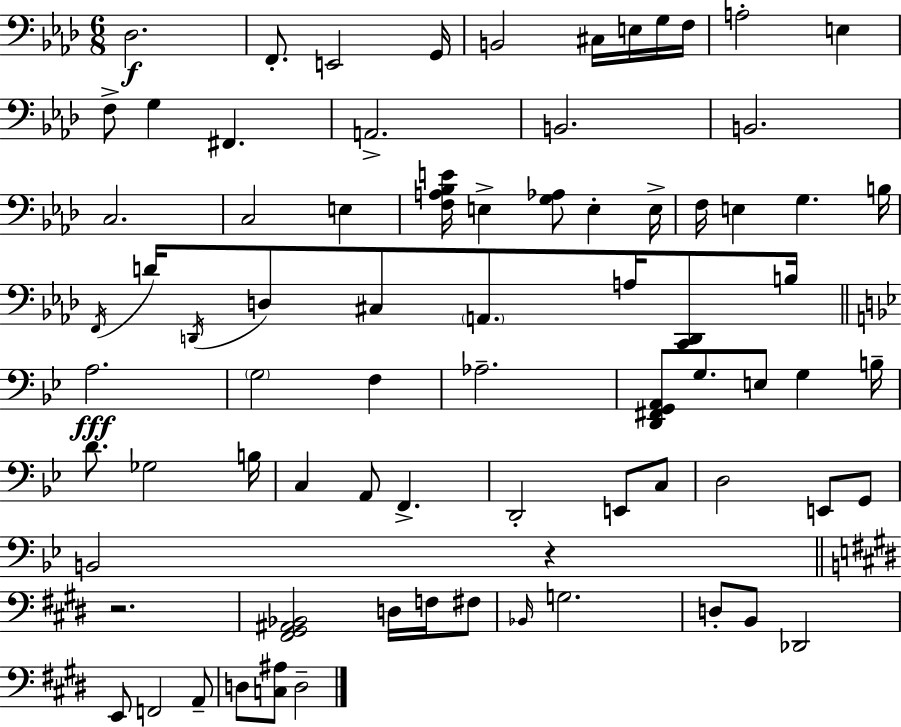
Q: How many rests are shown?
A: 2